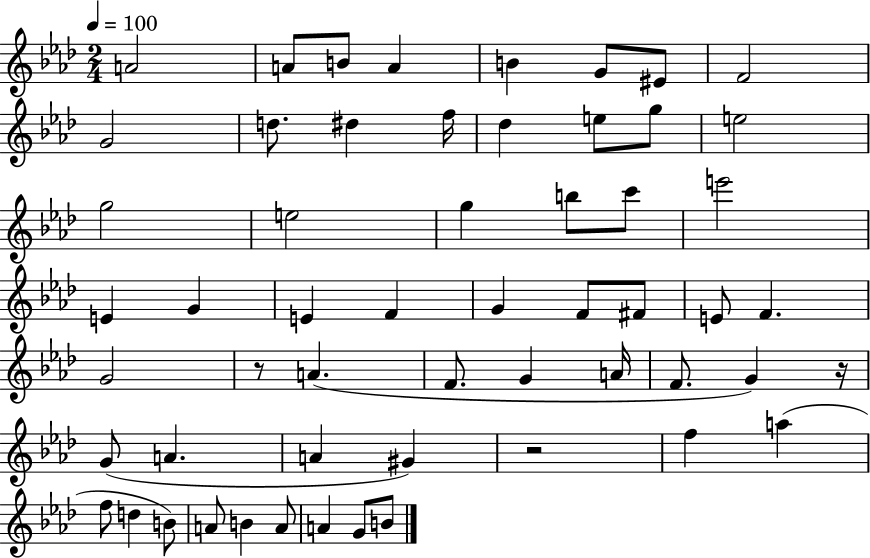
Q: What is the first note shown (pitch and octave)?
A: A4